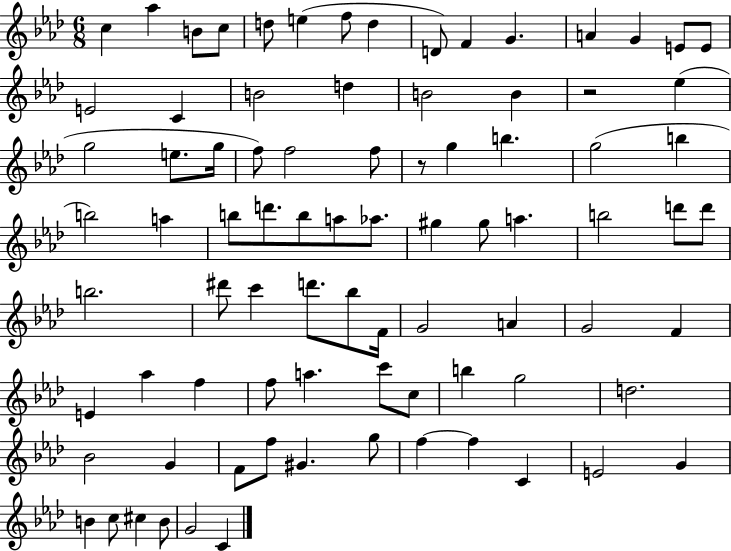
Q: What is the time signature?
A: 6/8